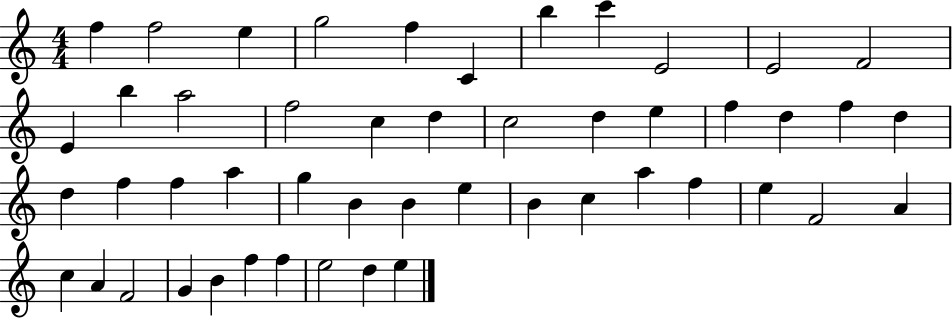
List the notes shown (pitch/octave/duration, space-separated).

F5/q F5/h E5/q G5/h F5/q C4/q B5/q C6/q E4/h E4/h F4/h E4/q B5/q A5/h F5/h C5/q D5/q C5/h D5/q E5/q F5/q D5/q F5/q D5/q D5/q F5/q F5/q A5/q G5/q B4/q B4/q E5/q B4/q C5/q A5/q F5/q E5/q F4/h A4/q C5/q A4/q F4/h G4/q B4/q F5/q F5/q E5/h D5/q E5/q